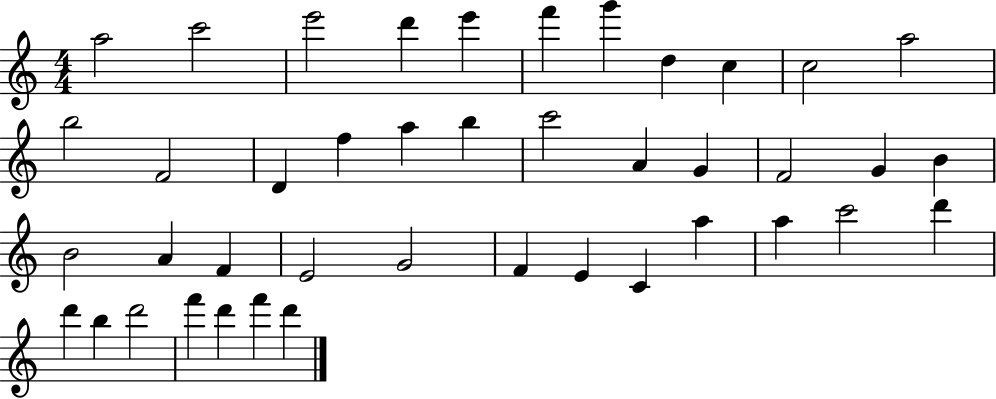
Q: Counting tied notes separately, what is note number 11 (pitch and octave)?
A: A5